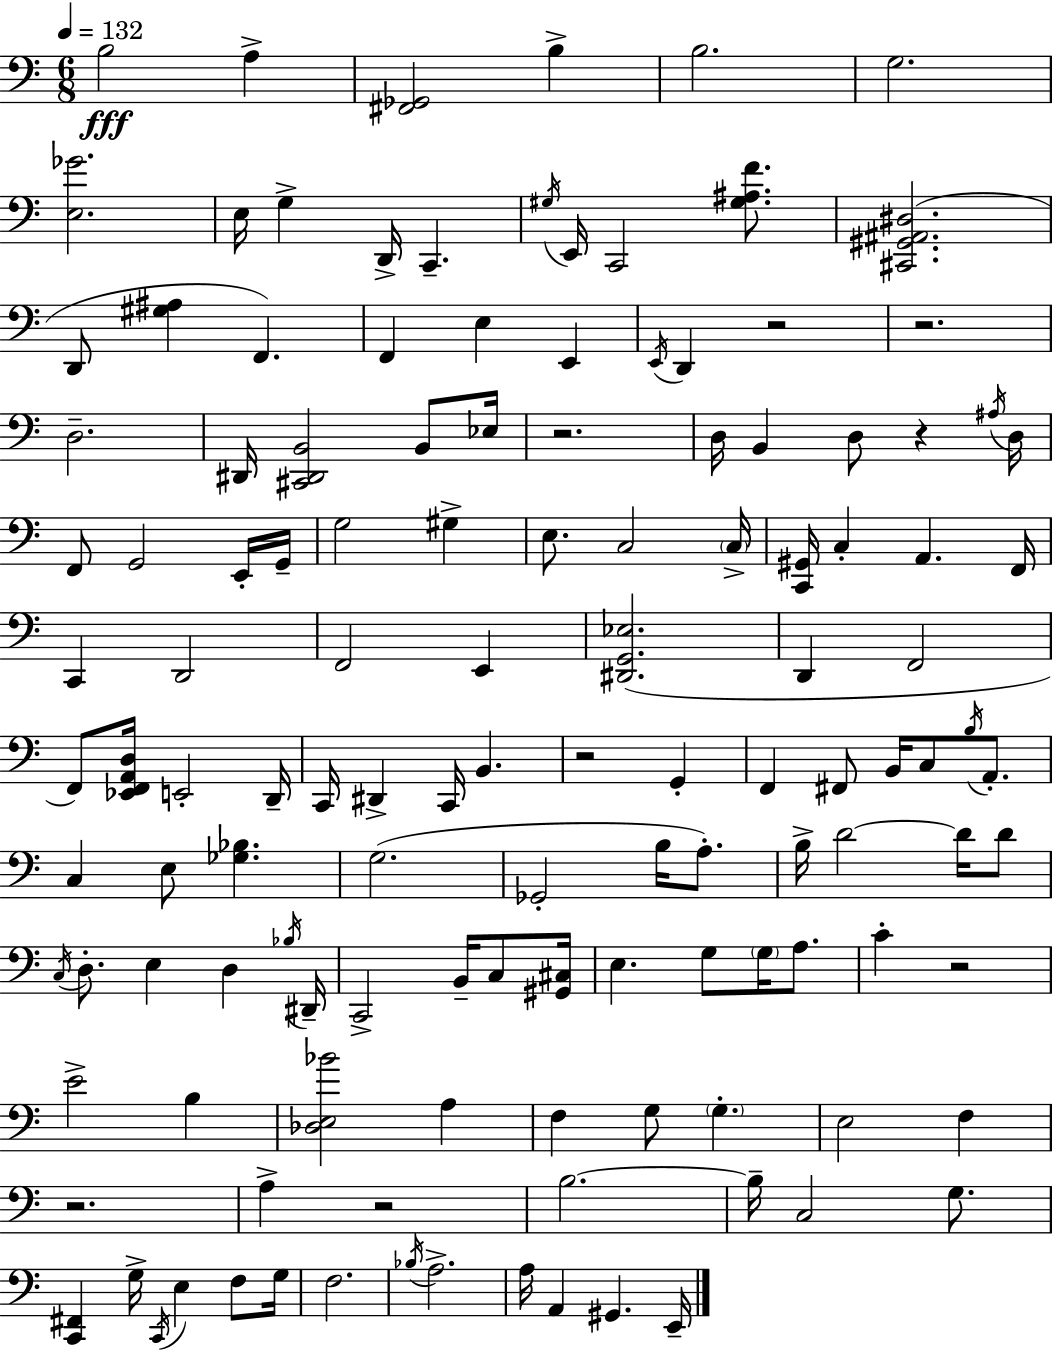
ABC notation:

X:1
T:
M:6/8
L:1/8
Q:1/4=132
K:Am clef=bass
!fff!B,4 !accent!A,2 | [^F,,_G,,]4 !accent!B,2 | B,6 | G,6 |
[E,_G]6 | E,/2 !accent!G,2 !accent!D,,/2 !tenuto!C,,3 | {/^G,/2} E,,/2 C,,4 [^G,^A,F]3/2 | ([^C,,^G,,^A,,^D,]6 |
D,, [^G,^A,]2 F,,3) | F,,2 E,2 E,,2 | {/E,,/2} D,,2 z4 | z6 |
!tenuto!D,6 | ^D,,/2 [^C,,^D,,B,,]4 B,, _E,/2 | z6 | D,/2 B,,2 D, z2 {/^A,/2} D,/2 |
F,, G,,4 .E,,/2 !tenuto!G,,/2 | G,4 !accent!^G,2 | E,3/2 C,4 !accent!C,/2 | [C,,^G,,]/2 .C,2 A,,3 F,,/2 |
C,,2 D,,4 | F,,4 E,,2 | ([^D,,G,,_E,]6 | D,,2 F,,4 |
F,,) [_E,,F,,A,,D,]/2 .=E,,4 !tenuto!D,,/2 | C,,/2 !accent!^D,,2 C,,/2 B,,3 | z4 .G,,2 | F,,2 ^F,, B,,/2 C, {/B,/2} .A,,3/2 |
C,2 E, [_G,_B,]3 | (G,6 | ._G,,4 B,/2 .A,3/2) | !accent!B,/2 D4- D/2 D |
{/C,/2} .D,3/2 E,2 D,2 {/_B,/2} !tenuto!^D,,/2 | !accent!C,,4 !tenuto!B,,/2 C, [^G,,^C,]/2 | E,3 G, G,/2 A,3/2 | .C2 z4 |
!accent!E4 B,2 | [_D,E,_B]4 A,2 | F,2 G, .G,3 | E,4 F,2 |
z6 | !accent!A,2 z4 | B,6- | !tenuto!B,/2 C,4 G,3/2 |
[C,,^F,,]2 !accent!G,/2 {/C,,/2} E,2 =F, G,/2 | F,6 | {/_B,/2} !accent!A,6 | A,/2 A,,2 ^G,,3 !tenuto!E,,/2 |]